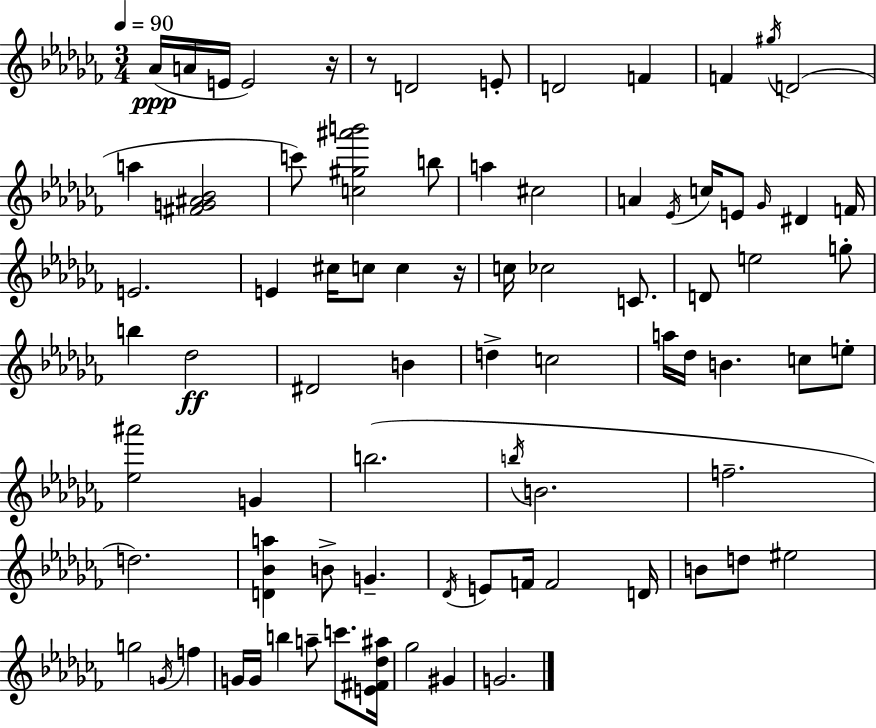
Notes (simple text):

Ab4/s A4/s E4/s E4/h R/s R/e D4/h E4/e D4/h F4/q F4/q {G#5/s} D4/h A5/q [F#4,G4,A#4,Bb4]/h C6/e [C5,G#5,A#6,B6]/h B5/e A5/q C#5/h A4/q {Eb4/s} C5/s E4/e {Gb4/s} D#4/q F4/s E4/h. E4/q C#5/s C5/e C5/q R/s C5/s Cb5/h C4/e. D4/e E5/h G5/e B5/q Db5/h D#4/h B4/q D5/q C5/h A5/s Db5/s B4/q. C5/e E5/e [Eb5,A#6]/h G4/q B5/h. {B5/s} B4/h. F5/h. D5/h. [D4,Bb4,A5]/q B4/e G4/q. {Db4/s} E4/e F4/s F4/h D4/s B4/e D5/e E#5/h G5/h {G4/s} F5/q G4/s G4/s B5/q A5/e C6/e. [E4,F#4,Db5,A#5]/s Gb5/h G#4/q G4/h.